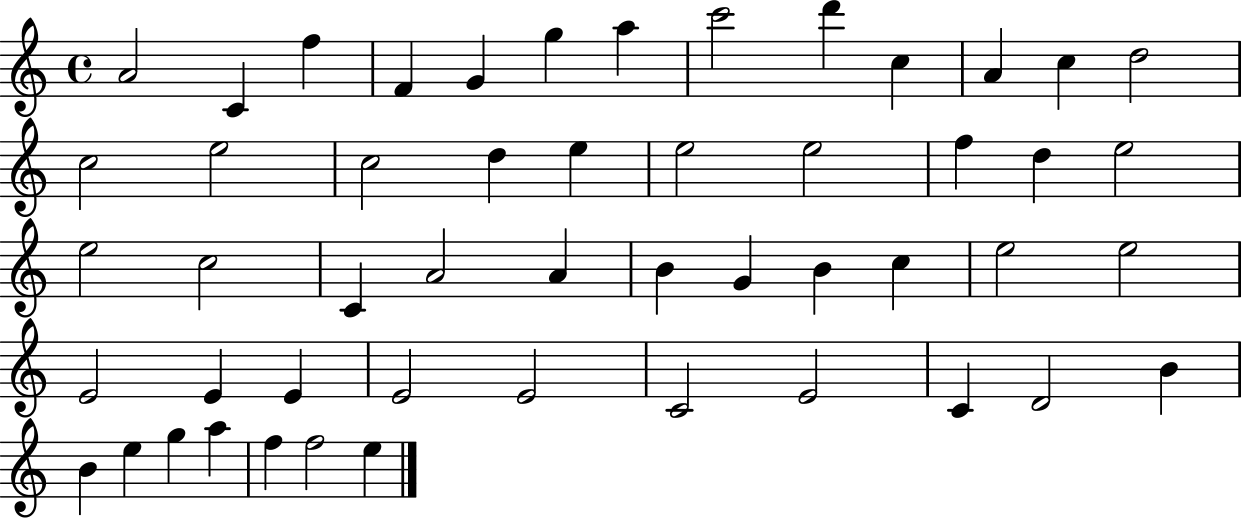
{
  \clef treble
  \time 4/4
  \defaultTimeSignature
  \key c \major
  a'2 c'4 f''4 | f'4 g'4 g''4 a''4 | c'''2 d'''4 c''4 | a'4 c''4 d''2 | \break c''2 e''2 | c''2 d''4 e''4 | e''2 e''2 | f''4 d''4 e''2 | \break e''2 c''2 | c'4 a'2 a'4 | b'4 g'4 b'4 c''4 | e''2 e''2 | \break e'2 e'4 e'4 | e'2 e'2 | c'2 e'2 | c'4 d'2 b'4 | \break b'4 e''4 g''4 a''4 | f''4 f''2 e''4 | \bar "|."
}